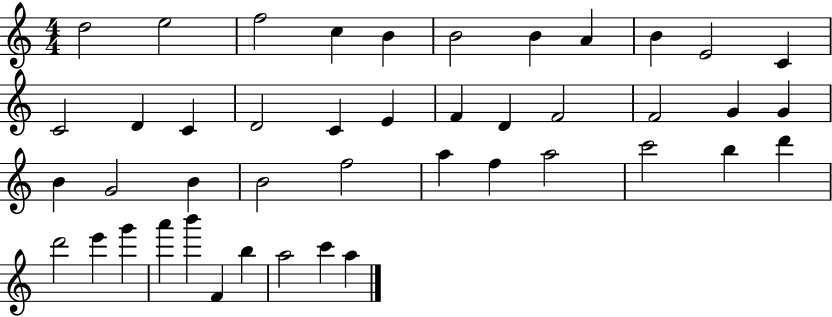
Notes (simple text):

D5/h E5/h F5/h C5/q B4/q B4/h B4/q A4/q B4/q E4/h C4/q C4/h D4/q C4/q D4/h C4/q E4/q F4/q D4/q F4/h F4/h G4/q G4/q B4/q G4/h B4/q B4/h F5/h A5/q F5/q A5/h C6/h B5/q D6/q D6/h E6/q G6/q A6/q B6/q F4/q B5/q A5/h C6/q A5/q